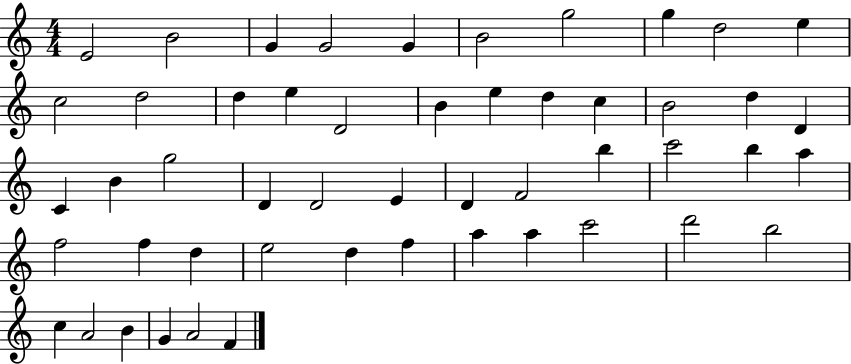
X:1
T:
M:4/4
L:1/8
K:C
E4 B4 | G2 G4 G2 | B4 g4 | g2 d4 e2 |
c4 d4 | d2 e2 D4 | B2 e2 d2 c2 | B4 d2 D2 |
C2 B2 g4 | D2 D4 E2 | D2 F4 b2 | c'4 b2 a2 |
f4 f2 d2 | e4 d2 f2 | a2 a2 c'4 | d'4 b4 |
c2 A4 B2 | G2 A4 F2 |]